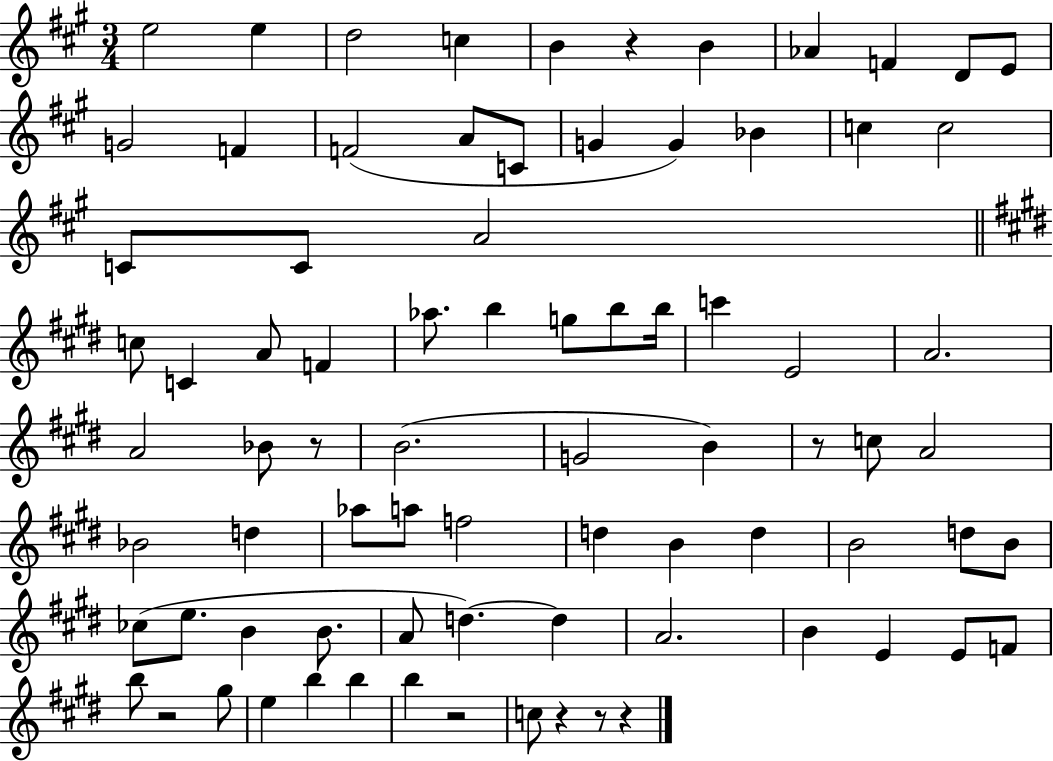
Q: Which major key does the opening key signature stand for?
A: A major